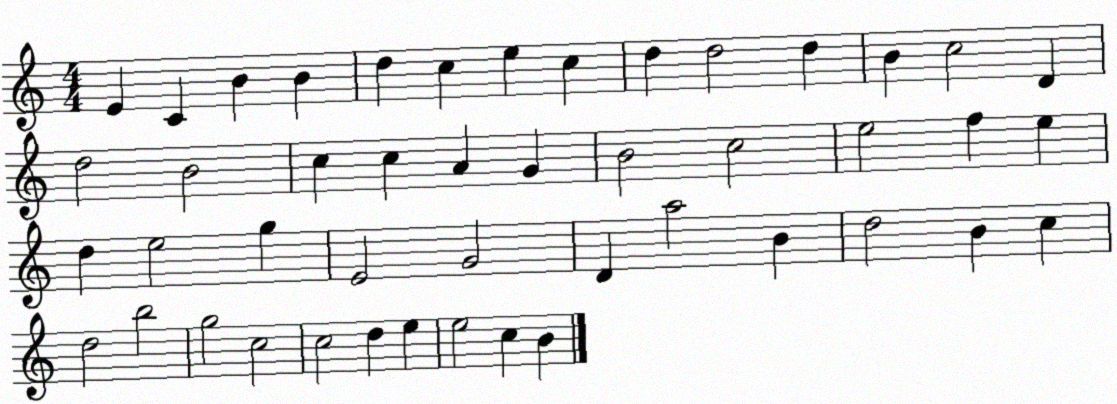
X:1
T:
M:4/4
L:1/8
K:C
E2 C2 B2 B2 | d2 c2 e2 c2 | d2 d4 d2 | B2 c4 D2 |
d4 B4 | c2 c2 A2 G2 | B4 c4 | e4 f2 e2 |
d2 e4 g2 | E4 G4 | D2 a4 B2 | d4 B2 c2 |
d4 b4 | g4 c4 | c4 d2 e2 | e4 c2 B2 |]